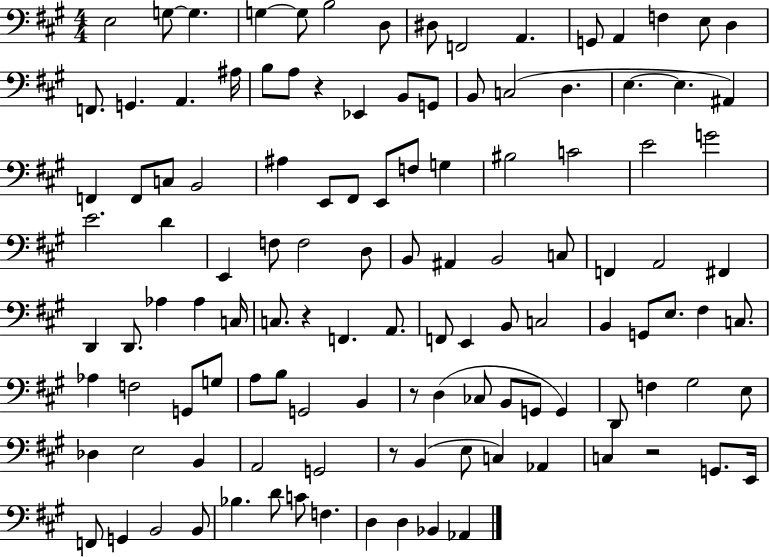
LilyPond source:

{
  \clef bass
  \numericTimeSignature
  \time 4/4
  \key a \major
  e2 g8~ g4. | g4~ g8 b2 d8 | dis8 f,2 a,4. | g,8 a,4 f4 e8 d4 | \break f,8. g,4. a,4. ais16 | b8 a8 r4 ees,4 b,8 g,8 | b,8 c2( d4. | e4.~ e4. ais,4) | \break f,4 f,8 c8 b,2 | ais4 e,8 fis,8 e,8 f8 g4 | bis2 c'2 | e'2 g'2 | \break e'2. d'4 | e,4 f8 f2 d8 | b,8 ais,4 b,2 c8 | f,4 a,2 fis,4 | \break d,4 d,8. aes4 aes4 c16 | c8. r4 f,4. a,8. | f,8 e,4 b,8 c2 | b,4 g,8 e8. fis4 c8. | \break aes4 f2 g,8 g8 | a8 b8 g,2 b,4 | r8 d4( ces8 b,8 g,8 g,4) | d,8 f4 gis2 e8 | \break des4 e2 b,4 | a,2 g,2 | r8 b,4( e8 c4) aes,4 | c4 r2 g,8. e,16 | \break f,8 g,4 b,2 b,8 | bes4. d'8 c'8 f4. | d4 d4 bes,4 aes,4 | \bar "|."
}